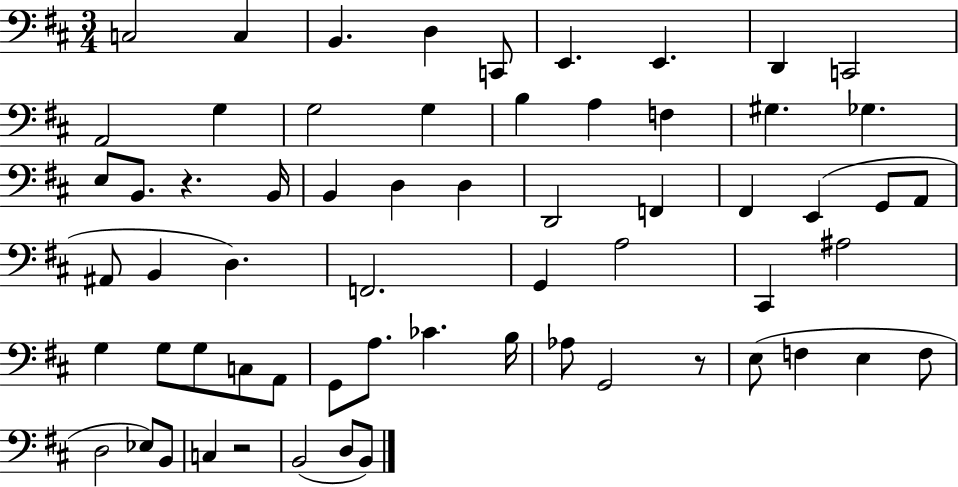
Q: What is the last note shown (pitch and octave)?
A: B2